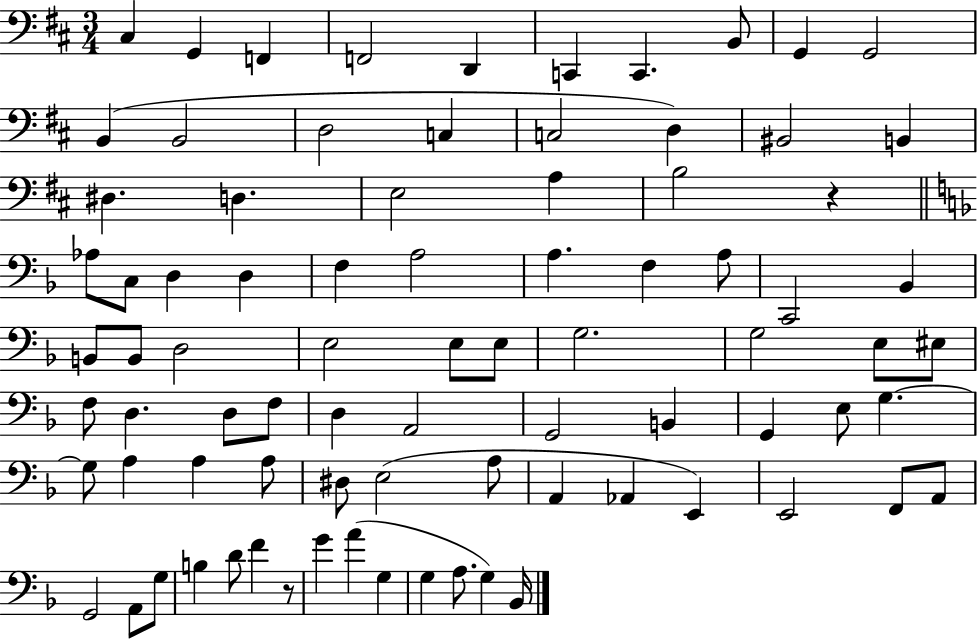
X:1
T:
M:3/4
L:1/8
K:D clef=bass
C,2 G,,2 =F,,2 | =F,,4 D,,2 | =C,,2 =C,,3 B,, | G,,2 G,,4 |
(B,,2 B,,4 | D,4 =C,2 | =C,4 D,2) | ^B,,4 =B,,2 |
^D,3 =D,3 | E,4 A,2 | B,4 z2 ||
K:Dm clef=bass
_A, C, D,2 D,2 | F,2 A,4 | A,3 F,2 A, | C,,4 B,,2 |
=B,, =B,, D,4 | E,4 E, E, | G,6 | G,4 E, ^E, |
F, D,3 D, F, | D,2 A,,4 | G,,4 =B,,2 | G,,2 E, G,3- |
G, A,2 A,2 A, | ^D, (E,4 A, | A,,2 _A,,2 E,,2) | E,,4 F,, A,, |
G,,4 A,, G, | =B,2 D F2 z | G2 (A2 G,2 | G,2 A,3/2 G,2) B,,/2 |]